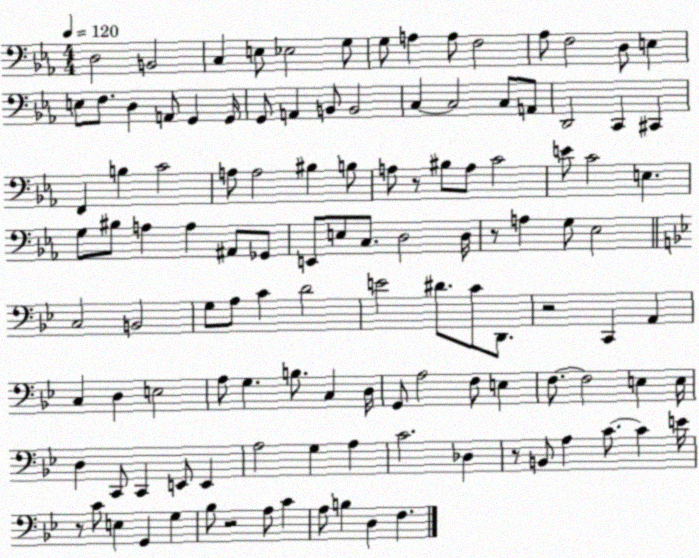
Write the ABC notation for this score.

X:1
T:
M:4/4
L:1/8
Q:1/4=120
K:Eb clef=bass
D,4 =B,,4 | C,2 =E, _E,4 G, | G, =A,2 =A, F,4 | A, F,4 D, =E,2 |
=E, F,3/2 D,2 =A,, G,,2 G,,/2 | G,, =A,,2 =B,, =B,,4 | C,2- C,4 C, =A,, | D,,4 C,,2 ^C,,2 |
F,,2 =B,2 C4 | =A, =A,4 ^B,2 =B, | =A, z ^B, =A, C4 | =E C4 =E,3 |
G, ^B, =A,2 =A,2 ^A,, _G,, | =E,, =E, C,3/2 D,4 D,/2 | z =A,2 G, E,4 ||
K:Gm clef=bass
C,4 =B,,4 | G, A, C2 D4 | =E4 ^D3/2 C =D,,3/2 | z4 C,,2 A,,2 |
C,2 D,2 =E,4 | A, G,3 =B,3/2 C,2 D,/2 | G,, A,4 F, =E,2 | F,3/2- F,4 =E,2 =E,/2 |
D,2 C,, C,,2 =E,, =E,,2 | A,4 G,2 A,2 | C6 _D,2 | z =B,, A,2 C3/2- C2 =E/2 |
z C =E,2 G,,2 G,2 | B, z4 A, C2 | A, =B,2 D,2 F,3 |]